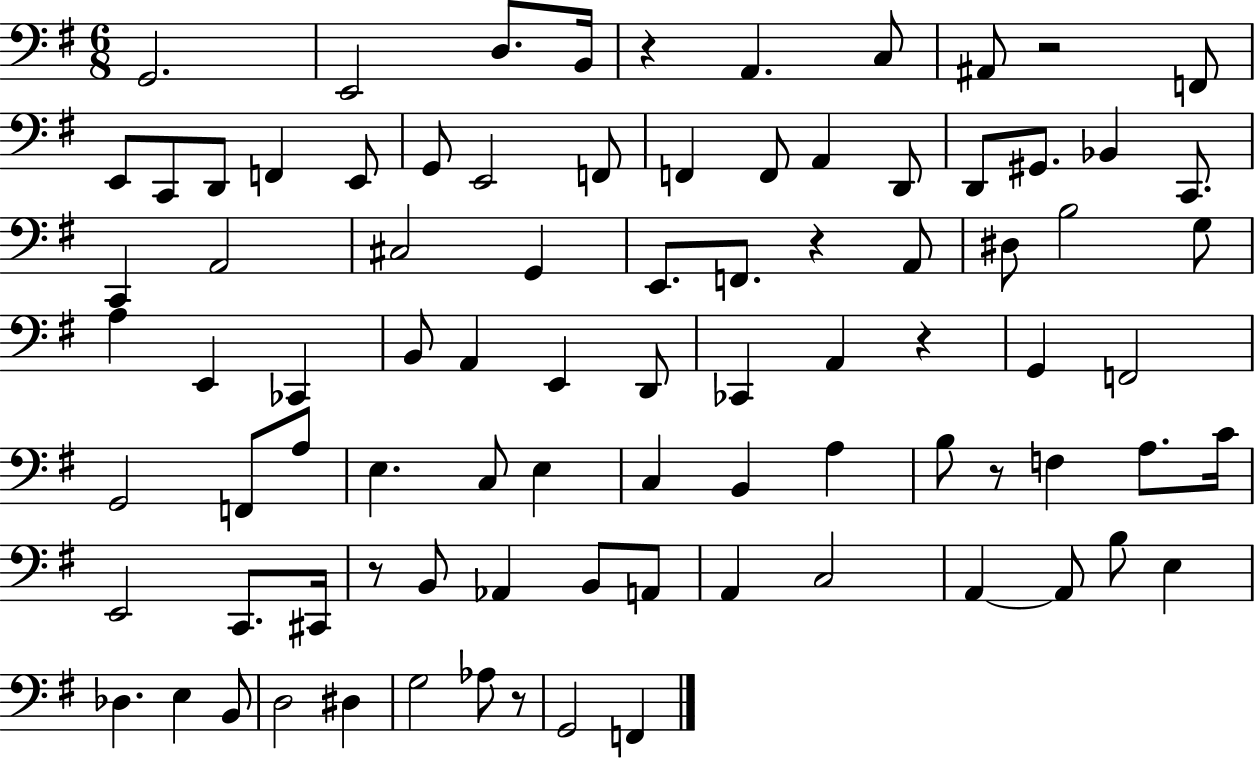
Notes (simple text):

G2/h. E2/h D3/e. B2/s R/q A2/q. C3/e A#2/e R/h F2/e E2/e C2/e D2/e F2/q E2/e G2/e E2/h F2/e F2/q F2/e A2/q D2/e D2/e G#2/e. Bb2/q C2/e. C2/q A2/h C#3/h G2/q E2/e. F2/e. R/q A2/e D#3/e B3/h G3/e A3/q E2/q Cb2/q B2/e A2/q E2/q D2/e Cb2/q A2/q R/q G2/q F2/h G2/h F2/e A3/e E3/q. C3/e E3/q C3/q B2/q A3/q B3/e R/e F3/q A3/e. C4/s E2/h C2/e. C#2/s R/e B2/e Ab2/q B2/e A2/e A2/q C3/h A2/q A2/e B3/e E3/q Db3/q. E3/q B2/e D3/h D#3/q G3/h Ab3/e R/e G2/h F2/q